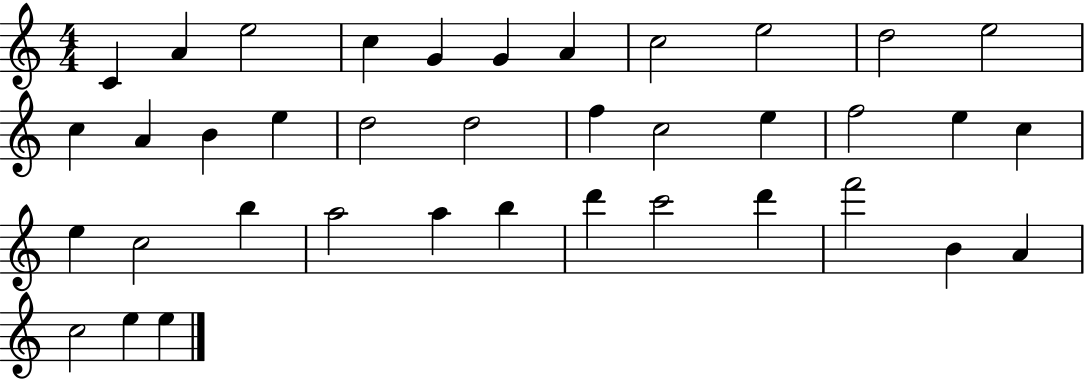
{
  \clef treble
  \numericTimeSignature
  \time 4/4
  \key c \major
  c'4 a'4 e''2 | c''4 g'4 g'4 a'4 | c''2 e''2 | d''2 e''2 | \break c''4 a'4 b'4 e''4 | d''2 d''2 | f''4 c''2 e''4 | f''2 e''4 c''4 | \break e''4 c''2 b''4 | a''2 a''4 b''4 | d'''4 c'''2 d'''4 | f'''2 b'4 a'4 | \break c''2 e''4 e''4 | \bar "|."
}